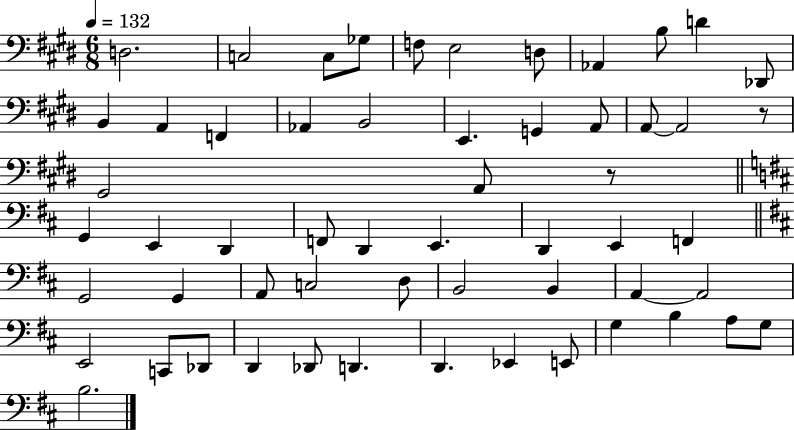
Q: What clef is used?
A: bass